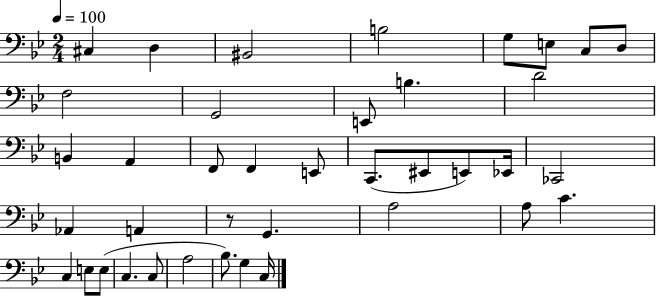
X:1
T:
M:2/4
L:1/8
Q:1/4=100
K:Bb clef=bass
^C,2 D,2 | ^B,,4 | =B,4 | G, =E, C, D, |
F,4 | G,,4 | =E,, =B,3 | D4 |
=B,,2 A,,2 | F,, F,,2 =E,, | (C,,3/2 ^E,, =E,,) _E,,/2 | _C,,4 |
_A,,2 =A,,2 | z G,,3 | A,4 | A, C3 |
C,2 =E, (=E, | C,3 C, | A,4 | B,3/2) G,2 C,/2 |]